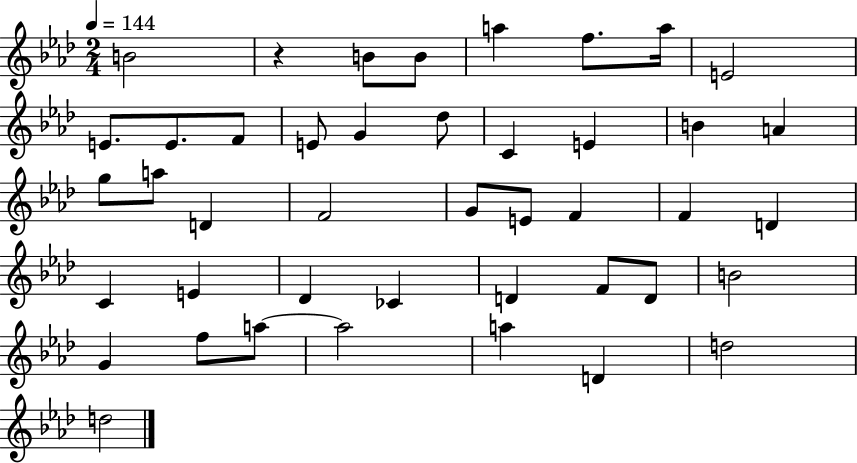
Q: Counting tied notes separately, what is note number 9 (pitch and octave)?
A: E4